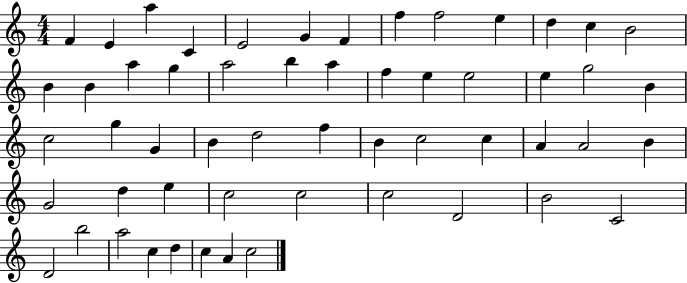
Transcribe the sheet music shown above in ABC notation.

X:1
T:
M:4/4
L:1/8
K:C
F2 E2 a2 C2 | E4 G2 F2 | f2 f4 e2 | d2 c2 B4 |
B2 B2 a2 g2 | a4 b2 a2 | f2 e2 e4 | e2 g4 B2 |
c4 g2 G2 | B2 d4 f2 | B2 c4 c2 | A2 A4 B2 |
G4 d2 e2 | c4 c4 | c4 D4 | B4 C4 |
D4 b4 | a4 c2 d2 | c2 A2 c4 |]